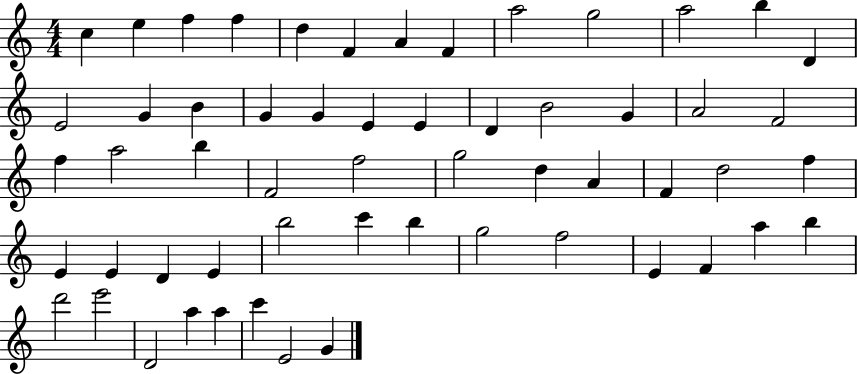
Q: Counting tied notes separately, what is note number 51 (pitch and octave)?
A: E6